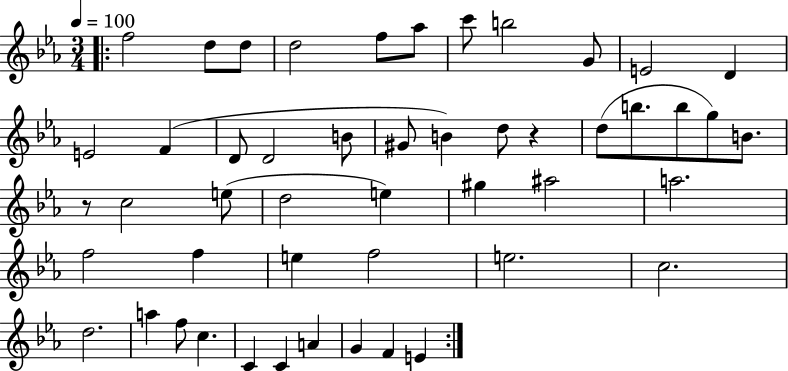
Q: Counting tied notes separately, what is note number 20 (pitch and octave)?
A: D5